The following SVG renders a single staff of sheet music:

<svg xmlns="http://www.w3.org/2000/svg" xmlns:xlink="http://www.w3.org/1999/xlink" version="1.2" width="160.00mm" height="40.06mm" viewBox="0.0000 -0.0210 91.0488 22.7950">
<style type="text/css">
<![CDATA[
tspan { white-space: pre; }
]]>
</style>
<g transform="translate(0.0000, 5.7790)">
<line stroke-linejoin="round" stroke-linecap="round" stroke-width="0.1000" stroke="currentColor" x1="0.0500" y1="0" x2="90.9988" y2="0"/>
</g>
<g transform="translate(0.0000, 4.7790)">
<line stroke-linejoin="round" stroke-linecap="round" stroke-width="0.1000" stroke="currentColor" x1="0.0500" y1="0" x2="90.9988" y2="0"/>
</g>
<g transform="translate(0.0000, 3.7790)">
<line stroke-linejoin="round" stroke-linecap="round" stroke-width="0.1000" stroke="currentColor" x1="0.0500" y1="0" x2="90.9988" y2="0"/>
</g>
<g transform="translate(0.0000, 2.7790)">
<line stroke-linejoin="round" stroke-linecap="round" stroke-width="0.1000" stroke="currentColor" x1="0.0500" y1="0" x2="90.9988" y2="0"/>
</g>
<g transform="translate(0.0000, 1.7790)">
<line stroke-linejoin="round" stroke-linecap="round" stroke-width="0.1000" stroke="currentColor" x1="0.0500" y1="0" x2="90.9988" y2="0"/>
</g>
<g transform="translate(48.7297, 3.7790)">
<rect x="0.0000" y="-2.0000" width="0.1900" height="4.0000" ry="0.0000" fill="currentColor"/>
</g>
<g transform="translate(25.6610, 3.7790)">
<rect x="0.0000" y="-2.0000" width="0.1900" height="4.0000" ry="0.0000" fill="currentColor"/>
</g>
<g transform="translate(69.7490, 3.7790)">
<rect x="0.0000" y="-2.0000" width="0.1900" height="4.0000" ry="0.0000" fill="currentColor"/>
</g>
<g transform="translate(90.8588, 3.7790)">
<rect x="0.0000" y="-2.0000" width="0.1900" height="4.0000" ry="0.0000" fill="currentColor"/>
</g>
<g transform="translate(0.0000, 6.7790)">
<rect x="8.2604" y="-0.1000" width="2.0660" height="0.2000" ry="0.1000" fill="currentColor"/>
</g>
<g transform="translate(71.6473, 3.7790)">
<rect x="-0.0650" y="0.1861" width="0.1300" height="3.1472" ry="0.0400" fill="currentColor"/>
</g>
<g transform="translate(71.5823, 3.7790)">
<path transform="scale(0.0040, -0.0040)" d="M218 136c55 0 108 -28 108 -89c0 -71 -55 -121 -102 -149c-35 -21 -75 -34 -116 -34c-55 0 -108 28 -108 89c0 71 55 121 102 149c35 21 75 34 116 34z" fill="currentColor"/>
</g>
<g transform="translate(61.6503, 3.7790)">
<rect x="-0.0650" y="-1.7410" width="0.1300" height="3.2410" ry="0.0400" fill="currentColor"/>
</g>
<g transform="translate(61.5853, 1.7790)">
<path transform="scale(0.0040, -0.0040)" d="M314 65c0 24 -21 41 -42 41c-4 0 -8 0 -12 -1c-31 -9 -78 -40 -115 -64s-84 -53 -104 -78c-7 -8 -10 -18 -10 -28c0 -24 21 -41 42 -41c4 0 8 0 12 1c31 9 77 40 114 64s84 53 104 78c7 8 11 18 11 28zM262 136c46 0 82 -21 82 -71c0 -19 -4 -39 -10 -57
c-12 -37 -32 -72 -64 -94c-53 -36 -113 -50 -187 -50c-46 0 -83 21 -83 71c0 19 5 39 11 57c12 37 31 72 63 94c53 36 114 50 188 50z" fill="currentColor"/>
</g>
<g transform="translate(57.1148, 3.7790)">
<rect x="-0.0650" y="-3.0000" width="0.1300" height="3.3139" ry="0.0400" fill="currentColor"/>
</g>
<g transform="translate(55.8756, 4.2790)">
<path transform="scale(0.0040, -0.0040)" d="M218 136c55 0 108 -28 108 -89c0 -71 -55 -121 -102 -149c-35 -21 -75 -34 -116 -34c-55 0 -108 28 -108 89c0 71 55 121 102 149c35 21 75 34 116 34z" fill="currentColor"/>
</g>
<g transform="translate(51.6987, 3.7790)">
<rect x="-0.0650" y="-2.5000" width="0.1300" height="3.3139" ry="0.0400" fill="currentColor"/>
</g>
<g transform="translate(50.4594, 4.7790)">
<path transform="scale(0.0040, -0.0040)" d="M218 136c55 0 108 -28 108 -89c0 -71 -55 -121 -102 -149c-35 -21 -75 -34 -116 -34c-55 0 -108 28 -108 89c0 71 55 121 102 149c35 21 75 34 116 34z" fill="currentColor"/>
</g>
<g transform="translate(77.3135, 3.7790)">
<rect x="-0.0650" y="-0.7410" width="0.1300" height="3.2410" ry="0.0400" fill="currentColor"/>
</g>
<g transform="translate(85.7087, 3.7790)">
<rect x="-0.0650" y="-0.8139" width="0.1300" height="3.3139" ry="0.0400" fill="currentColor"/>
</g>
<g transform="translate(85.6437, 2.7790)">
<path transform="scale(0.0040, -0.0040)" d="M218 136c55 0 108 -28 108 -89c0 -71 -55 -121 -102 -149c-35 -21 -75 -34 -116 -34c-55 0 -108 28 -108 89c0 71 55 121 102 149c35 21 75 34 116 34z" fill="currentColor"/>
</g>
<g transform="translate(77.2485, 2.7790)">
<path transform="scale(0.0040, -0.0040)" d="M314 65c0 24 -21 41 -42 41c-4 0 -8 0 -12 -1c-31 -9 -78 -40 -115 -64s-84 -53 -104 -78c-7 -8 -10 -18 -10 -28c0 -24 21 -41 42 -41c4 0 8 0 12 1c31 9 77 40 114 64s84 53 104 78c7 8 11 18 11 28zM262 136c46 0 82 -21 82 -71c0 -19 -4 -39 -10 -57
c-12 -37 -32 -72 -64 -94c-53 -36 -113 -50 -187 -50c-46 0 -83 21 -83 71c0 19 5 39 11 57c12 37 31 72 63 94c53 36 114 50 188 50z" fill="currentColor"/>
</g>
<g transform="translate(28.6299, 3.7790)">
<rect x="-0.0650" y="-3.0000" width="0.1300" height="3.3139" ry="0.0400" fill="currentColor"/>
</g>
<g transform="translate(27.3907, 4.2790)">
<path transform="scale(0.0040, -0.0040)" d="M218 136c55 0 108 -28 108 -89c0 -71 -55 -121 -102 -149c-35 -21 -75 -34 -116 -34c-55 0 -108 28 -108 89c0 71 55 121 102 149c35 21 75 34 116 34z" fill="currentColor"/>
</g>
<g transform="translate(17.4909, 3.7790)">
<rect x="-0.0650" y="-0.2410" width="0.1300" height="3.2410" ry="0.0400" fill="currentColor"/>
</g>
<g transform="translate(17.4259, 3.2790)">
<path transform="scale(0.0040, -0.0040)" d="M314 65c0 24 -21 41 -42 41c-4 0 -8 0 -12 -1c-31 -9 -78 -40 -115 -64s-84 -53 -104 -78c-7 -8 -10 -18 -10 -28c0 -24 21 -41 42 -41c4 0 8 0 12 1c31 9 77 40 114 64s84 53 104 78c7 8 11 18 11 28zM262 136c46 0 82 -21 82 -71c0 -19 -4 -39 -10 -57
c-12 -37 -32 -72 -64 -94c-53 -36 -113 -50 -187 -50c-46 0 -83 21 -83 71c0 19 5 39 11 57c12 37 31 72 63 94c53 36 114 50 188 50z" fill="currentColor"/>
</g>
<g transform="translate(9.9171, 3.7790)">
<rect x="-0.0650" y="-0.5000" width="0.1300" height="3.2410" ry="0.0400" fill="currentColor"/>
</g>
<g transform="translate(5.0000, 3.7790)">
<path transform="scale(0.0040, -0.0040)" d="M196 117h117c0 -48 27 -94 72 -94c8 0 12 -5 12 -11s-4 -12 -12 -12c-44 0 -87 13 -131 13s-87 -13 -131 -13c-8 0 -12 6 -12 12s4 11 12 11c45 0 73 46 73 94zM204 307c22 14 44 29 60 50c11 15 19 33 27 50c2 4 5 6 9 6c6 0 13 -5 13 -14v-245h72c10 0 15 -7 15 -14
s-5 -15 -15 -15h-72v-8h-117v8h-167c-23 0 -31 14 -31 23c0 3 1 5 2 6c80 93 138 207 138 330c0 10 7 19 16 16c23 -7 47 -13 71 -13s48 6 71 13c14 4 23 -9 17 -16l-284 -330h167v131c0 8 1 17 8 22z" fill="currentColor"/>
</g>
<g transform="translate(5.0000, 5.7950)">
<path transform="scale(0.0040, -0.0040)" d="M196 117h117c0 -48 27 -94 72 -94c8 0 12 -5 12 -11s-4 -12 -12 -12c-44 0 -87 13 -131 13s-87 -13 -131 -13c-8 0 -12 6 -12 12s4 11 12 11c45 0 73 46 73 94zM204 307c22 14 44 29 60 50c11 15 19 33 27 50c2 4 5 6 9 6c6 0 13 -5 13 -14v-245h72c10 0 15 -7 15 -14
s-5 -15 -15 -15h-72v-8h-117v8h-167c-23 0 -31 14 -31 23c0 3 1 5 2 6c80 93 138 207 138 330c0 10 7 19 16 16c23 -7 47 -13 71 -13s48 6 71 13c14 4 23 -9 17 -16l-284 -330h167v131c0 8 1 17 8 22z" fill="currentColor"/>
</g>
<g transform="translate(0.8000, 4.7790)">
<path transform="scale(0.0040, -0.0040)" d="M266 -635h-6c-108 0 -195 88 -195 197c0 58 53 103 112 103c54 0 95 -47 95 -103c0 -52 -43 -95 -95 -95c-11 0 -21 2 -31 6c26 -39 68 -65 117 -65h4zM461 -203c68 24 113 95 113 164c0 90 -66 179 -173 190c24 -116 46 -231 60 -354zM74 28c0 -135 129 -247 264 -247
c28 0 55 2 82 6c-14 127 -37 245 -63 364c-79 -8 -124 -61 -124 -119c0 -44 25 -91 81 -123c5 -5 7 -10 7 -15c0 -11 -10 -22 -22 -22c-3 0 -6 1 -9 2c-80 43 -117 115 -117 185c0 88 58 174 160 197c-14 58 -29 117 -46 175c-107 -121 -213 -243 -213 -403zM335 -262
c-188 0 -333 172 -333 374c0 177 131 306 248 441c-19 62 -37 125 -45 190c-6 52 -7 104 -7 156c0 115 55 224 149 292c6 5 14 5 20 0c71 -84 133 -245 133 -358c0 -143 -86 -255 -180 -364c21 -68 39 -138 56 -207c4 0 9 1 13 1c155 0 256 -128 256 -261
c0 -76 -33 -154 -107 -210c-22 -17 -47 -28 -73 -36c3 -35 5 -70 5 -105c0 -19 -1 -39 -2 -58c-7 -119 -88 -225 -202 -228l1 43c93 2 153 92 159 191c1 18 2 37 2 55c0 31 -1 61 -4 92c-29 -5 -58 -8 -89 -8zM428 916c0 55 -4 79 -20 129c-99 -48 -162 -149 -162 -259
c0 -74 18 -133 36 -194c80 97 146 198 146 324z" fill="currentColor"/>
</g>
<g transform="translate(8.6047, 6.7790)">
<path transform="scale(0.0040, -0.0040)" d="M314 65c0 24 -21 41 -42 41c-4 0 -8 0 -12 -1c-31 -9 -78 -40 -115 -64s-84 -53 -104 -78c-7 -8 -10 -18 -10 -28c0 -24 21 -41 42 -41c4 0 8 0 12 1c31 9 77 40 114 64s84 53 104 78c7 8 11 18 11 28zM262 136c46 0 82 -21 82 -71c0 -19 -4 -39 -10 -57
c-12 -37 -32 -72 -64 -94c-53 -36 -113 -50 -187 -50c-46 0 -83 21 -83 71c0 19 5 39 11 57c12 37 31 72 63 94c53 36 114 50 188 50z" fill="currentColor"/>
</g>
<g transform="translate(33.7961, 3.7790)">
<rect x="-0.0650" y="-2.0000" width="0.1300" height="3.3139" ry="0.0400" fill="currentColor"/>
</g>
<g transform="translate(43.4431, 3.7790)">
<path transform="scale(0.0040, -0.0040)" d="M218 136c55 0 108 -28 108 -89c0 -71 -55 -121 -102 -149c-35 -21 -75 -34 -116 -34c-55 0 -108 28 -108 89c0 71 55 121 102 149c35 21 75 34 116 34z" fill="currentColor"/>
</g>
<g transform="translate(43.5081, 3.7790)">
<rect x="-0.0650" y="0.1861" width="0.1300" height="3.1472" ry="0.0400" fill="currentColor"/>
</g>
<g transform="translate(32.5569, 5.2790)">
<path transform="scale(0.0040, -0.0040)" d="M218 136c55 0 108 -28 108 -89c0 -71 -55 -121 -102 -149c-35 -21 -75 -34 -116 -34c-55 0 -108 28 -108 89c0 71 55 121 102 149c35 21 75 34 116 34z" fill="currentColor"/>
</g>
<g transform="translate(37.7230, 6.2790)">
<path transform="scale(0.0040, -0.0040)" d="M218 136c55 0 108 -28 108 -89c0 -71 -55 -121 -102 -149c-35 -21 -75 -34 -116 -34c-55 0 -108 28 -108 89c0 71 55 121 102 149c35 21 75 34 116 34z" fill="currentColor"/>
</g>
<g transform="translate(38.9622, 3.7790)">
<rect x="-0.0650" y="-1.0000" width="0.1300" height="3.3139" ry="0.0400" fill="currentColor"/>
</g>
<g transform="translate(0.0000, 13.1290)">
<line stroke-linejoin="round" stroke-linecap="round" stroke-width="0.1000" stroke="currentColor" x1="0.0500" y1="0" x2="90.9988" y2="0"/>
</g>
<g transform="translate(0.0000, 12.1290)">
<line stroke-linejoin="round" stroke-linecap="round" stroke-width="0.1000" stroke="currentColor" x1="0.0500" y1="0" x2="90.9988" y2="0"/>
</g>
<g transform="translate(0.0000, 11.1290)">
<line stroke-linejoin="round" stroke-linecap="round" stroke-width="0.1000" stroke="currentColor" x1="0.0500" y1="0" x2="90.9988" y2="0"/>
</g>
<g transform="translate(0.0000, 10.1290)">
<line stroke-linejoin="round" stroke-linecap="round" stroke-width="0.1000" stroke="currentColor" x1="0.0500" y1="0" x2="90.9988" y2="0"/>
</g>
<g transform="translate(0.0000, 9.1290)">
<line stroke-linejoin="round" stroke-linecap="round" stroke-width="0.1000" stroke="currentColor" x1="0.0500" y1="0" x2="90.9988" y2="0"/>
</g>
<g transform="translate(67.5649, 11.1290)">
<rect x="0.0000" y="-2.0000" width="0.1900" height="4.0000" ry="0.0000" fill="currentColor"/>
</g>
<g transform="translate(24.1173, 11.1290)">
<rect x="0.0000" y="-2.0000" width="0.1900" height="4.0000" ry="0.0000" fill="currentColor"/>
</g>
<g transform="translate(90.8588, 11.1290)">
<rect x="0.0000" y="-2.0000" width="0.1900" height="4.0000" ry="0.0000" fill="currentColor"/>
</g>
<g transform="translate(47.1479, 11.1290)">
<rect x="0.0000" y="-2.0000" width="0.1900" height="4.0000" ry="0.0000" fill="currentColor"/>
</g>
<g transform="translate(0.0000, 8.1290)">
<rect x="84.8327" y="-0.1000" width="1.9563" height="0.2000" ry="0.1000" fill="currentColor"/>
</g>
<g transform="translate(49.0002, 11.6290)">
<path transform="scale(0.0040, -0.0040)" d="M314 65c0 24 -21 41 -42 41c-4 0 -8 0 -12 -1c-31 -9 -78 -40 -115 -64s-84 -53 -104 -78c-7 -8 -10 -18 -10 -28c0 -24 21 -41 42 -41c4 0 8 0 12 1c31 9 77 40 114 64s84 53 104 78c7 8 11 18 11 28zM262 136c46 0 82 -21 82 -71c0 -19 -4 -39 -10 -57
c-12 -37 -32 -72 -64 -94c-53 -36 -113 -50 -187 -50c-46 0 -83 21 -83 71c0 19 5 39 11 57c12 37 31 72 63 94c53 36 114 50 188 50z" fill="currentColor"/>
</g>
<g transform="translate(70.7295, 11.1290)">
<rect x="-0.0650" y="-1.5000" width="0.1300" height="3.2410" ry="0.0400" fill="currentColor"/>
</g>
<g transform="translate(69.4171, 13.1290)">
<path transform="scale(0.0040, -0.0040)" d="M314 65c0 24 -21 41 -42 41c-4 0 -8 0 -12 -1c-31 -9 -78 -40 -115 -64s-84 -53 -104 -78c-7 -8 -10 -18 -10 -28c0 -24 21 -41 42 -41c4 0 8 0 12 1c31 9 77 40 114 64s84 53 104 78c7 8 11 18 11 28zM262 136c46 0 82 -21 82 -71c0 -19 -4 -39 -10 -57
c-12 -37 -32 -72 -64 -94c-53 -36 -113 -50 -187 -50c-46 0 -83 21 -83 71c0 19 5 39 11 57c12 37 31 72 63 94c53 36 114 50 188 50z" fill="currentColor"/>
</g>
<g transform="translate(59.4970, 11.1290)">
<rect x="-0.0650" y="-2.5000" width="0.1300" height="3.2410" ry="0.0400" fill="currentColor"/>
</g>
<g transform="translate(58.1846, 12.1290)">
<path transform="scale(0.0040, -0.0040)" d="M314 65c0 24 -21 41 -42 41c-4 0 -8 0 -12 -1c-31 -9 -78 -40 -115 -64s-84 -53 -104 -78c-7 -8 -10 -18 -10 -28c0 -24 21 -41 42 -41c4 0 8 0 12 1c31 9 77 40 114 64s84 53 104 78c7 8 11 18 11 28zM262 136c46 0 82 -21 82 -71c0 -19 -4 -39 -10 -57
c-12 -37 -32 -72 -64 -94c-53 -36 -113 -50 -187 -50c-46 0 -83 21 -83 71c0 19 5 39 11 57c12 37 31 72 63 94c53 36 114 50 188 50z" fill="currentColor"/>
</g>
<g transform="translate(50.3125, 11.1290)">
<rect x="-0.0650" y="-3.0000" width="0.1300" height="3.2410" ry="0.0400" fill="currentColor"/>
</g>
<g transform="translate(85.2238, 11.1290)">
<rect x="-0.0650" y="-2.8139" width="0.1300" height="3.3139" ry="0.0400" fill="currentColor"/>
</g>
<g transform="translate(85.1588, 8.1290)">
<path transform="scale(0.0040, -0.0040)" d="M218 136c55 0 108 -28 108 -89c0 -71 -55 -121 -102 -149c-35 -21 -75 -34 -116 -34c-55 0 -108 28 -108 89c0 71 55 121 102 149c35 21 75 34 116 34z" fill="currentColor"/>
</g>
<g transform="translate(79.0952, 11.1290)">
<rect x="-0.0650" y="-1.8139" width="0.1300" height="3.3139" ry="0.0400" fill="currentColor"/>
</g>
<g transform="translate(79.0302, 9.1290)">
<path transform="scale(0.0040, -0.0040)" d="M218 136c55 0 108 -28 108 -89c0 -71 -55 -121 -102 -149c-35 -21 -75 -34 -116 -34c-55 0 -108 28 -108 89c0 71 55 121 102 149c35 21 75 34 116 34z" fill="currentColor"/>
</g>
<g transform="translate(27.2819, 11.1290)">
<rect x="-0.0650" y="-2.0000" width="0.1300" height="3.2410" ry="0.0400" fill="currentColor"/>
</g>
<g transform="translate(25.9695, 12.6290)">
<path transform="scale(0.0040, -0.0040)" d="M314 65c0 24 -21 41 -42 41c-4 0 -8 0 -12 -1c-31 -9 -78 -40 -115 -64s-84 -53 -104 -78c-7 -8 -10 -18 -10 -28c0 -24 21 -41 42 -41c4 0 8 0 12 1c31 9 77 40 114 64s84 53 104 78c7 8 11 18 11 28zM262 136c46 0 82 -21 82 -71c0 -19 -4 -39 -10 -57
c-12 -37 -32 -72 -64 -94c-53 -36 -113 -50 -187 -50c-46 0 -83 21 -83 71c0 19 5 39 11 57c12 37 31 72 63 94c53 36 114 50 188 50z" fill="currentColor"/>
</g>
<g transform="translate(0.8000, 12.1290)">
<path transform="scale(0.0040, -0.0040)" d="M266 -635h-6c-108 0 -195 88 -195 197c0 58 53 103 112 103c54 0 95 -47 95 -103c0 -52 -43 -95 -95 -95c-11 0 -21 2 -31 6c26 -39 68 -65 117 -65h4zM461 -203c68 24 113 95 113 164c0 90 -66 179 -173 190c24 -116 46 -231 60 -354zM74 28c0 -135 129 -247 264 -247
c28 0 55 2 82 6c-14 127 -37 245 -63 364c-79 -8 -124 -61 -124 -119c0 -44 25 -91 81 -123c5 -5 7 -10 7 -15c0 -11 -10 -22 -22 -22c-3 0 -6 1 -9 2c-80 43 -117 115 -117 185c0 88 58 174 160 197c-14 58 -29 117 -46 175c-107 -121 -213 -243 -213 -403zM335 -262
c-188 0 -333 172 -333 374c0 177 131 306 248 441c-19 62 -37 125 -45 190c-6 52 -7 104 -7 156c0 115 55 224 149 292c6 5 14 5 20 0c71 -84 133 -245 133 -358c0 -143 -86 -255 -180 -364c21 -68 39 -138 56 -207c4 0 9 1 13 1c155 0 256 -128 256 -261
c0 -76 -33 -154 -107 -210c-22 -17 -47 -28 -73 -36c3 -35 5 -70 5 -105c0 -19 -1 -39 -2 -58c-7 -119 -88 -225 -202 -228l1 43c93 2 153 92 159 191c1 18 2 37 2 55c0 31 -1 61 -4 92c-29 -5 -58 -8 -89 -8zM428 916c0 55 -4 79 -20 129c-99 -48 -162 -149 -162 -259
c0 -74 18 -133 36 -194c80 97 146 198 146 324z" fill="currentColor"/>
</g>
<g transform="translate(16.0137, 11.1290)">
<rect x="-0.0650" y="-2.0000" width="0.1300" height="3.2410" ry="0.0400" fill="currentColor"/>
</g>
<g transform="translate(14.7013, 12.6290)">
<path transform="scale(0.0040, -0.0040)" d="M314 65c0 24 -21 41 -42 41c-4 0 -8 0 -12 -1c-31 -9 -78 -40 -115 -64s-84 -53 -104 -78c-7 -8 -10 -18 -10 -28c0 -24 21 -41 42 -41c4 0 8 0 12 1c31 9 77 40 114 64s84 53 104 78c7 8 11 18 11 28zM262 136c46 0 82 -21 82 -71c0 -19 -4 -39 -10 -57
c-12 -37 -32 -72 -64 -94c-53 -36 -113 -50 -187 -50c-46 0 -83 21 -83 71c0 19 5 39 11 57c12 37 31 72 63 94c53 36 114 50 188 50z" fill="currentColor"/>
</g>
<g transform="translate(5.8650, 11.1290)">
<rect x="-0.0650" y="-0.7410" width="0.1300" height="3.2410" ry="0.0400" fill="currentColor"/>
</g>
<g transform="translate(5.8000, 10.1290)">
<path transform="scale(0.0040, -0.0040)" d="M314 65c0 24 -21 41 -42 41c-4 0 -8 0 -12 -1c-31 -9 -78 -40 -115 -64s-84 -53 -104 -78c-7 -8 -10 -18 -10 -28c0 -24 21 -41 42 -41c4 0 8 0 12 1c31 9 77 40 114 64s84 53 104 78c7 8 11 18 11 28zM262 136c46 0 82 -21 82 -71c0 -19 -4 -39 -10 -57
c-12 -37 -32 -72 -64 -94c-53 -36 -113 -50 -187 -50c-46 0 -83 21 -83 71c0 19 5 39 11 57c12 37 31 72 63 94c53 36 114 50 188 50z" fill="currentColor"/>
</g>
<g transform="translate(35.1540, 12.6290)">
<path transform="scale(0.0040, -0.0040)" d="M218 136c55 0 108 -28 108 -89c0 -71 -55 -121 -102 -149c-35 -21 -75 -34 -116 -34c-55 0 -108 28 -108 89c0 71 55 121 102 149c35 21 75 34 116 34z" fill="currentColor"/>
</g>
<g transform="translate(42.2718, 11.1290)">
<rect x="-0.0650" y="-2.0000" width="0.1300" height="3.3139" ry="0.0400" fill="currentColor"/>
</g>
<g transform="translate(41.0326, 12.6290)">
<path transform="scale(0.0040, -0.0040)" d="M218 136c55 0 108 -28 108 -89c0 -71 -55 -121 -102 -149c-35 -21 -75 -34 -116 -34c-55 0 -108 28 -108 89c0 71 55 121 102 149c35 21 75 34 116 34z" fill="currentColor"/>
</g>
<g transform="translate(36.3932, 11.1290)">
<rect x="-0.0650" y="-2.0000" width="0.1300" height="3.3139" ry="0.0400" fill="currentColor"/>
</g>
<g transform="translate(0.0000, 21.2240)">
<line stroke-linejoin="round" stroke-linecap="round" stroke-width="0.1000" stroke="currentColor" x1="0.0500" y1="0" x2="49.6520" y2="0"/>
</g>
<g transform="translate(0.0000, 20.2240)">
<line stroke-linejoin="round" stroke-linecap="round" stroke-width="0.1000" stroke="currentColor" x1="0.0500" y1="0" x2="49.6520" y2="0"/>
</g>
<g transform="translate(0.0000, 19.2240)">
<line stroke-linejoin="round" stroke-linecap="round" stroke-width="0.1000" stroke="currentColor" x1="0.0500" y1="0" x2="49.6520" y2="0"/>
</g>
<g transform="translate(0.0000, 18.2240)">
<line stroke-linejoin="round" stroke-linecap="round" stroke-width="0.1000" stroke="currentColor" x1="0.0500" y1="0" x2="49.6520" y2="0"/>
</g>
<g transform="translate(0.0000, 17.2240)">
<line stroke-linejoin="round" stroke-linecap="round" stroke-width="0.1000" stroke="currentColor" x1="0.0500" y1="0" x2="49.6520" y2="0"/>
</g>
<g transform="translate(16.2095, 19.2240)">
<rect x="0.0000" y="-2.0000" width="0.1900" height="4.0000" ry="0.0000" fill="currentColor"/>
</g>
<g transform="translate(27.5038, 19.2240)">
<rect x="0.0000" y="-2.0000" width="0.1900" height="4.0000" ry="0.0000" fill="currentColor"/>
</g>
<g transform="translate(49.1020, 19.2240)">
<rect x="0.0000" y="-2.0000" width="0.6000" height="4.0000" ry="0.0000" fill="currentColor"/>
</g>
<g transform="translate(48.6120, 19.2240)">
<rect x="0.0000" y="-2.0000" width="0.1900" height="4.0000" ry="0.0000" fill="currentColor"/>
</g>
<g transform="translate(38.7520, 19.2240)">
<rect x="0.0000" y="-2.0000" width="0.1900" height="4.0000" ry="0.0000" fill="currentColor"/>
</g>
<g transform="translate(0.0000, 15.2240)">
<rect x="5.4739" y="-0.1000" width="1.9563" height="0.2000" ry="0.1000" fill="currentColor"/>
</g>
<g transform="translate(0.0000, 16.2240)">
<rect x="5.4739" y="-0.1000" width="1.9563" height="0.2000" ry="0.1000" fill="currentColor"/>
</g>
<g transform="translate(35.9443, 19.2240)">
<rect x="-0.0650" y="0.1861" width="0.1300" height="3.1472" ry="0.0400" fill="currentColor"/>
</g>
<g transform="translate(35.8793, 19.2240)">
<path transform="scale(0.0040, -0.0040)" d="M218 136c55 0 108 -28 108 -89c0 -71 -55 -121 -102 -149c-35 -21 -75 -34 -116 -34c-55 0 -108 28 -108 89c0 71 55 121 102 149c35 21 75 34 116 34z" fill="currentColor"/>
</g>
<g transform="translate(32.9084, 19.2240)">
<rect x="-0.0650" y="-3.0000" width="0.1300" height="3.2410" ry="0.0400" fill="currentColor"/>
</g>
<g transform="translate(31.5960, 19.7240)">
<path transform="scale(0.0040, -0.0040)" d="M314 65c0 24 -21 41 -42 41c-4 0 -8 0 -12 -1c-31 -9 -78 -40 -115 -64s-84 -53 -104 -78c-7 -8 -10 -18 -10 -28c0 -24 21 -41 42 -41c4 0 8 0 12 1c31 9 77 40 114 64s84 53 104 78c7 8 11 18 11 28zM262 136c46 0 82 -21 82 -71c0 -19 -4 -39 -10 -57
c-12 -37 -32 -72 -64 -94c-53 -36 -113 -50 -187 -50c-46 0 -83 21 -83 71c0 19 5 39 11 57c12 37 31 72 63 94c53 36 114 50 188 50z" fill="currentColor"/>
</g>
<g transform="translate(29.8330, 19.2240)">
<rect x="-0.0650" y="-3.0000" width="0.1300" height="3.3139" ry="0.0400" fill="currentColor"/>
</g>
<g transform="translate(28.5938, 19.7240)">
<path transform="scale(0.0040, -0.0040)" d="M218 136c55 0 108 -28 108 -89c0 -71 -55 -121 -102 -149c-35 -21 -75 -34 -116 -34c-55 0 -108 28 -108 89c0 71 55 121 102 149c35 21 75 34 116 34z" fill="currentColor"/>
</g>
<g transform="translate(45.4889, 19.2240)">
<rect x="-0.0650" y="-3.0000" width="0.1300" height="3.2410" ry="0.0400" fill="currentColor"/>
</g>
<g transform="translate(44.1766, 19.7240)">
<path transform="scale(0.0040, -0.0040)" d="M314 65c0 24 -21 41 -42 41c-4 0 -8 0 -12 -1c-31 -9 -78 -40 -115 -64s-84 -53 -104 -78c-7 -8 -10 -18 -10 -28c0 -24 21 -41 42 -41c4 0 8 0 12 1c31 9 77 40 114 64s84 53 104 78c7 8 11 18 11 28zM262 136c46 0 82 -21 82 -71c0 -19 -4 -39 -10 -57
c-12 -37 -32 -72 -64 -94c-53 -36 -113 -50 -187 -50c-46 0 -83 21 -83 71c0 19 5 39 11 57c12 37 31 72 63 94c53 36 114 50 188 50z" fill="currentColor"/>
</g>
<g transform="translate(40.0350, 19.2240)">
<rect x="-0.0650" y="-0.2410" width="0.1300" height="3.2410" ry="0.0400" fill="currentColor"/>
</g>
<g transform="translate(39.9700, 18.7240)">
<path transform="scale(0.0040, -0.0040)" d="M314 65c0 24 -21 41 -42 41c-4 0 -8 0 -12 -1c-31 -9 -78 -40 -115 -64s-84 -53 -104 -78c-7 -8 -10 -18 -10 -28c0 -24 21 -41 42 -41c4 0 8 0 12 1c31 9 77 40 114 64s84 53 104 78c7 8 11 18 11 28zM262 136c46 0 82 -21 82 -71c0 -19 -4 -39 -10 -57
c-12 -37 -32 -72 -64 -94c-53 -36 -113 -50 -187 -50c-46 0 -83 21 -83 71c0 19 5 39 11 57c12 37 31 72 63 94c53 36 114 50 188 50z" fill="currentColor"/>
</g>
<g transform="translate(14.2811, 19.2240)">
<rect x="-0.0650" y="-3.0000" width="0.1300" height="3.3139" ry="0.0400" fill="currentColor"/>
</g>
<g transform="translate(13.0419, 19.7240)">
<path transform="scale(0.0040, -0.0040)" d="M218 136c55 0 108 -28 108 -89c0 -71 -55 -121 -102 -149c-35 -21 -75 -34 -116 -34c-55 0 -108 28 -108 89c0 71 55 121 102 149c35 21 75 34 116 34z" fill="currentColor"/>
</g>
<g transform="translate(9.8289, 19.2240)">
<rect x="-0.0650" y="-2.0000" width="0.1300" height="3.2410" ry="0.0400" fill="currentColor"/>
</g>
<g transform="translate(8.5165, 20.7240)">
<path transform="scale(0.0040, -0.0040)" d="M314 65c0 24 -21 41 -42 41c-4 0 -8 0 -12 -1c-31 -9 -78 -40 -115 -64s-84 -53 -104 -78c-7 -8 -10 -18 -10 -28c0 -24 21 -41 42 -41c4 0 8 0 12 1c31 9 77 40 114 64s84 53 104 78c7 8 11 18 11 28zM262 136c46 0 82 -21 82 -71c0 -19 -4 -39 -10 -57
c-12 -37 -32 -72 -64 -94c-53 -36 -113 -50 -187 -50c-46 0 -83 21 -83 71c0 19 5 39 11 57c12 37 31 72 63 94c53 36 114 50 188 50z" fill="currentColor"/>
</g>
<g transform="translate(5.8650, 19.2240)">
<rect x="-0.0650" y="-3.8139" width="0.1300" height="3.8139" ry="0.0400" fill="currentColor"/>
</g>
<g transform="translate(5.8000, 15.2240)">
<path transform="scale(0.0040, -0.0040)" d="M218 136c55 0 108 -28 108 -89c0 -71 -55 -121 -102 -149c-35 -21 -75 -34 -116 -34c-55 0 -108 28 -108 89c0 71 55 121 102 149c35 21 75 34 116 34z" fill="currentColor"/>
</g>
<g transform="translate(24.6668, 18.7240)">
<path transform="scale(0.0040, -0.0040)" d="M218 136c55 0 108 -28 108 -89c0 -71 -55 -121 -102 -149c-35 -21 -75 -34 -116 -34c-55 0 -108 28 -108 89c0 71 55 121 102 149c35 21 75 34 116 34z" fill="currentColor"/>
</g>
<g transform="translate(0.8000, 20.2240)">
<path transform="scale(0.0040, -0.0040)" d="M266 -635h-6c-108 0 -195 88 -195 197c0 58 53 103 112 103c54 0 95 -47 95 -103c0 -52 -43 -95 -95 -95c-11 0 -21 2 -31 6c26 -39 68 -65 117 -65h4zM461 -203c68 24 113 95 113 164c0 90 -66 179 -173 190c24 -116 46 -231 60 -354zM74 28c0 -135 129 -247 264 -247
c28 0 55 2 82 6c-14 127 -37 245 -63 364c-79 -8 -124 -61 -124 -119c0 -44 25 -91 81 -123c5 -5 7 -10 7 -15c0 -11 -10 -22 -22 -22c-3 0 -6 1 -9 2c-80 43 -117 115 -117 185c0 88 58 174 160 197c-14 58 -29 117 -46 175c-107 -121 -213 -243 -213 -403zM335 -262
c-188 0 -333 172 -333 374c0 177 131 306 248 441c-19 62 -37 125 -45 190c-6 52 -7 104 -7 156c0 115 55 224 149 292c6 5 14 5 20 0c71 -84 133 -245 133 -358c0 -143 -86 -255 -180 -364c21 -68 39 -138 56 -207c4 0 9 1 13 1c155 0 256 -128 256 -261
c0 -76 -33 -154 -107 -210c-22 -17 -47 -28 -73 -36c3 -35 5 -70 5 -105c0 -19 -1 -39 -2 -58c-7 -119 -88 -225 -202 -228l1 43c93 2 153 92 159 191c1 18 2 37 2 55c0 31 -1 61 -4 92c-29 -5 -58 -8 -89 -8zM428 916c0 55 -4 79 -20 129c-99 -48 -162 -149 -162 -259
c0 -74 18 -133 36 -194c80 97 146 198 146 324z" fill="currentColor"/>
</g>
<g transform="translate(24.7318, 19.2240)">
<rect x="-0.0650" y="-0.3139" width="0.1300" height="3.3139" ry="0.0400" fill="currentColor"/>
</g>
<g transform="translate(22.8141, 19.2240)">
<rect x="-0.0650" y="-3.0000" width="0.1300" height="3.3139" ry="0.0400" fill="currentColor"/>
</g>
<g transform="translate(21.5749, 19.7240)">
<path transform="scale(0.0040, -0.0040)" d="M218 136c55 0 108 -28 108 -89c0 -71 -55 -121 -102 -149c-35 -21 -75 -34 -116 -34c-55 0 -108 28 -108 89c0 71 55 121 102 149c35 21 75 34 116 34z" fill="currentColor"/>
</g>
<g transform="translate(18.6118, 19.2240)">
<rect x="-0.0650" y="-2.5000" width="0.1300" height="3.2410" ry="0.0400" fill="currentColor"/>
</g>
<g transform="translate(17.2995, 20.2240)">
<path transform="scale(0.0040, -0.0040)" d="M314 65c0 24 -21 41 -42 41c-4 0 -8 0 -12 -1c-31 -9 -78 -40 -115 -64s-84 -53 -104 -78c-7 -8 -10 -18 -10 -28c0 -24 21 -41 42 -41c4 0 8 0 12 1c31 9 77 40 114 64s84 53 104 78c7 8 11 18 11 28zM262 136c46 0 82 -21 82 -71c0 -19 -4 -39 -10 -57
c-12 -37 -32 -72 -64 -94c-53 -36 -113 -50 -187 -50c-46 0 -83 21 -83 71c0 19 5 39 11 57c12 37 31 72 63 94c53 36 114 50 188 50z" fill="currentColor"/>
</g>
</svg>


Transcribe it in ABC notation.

X:1
T:
M:4/4
L:1/8
K:C
C4 c4 | A2 F2 D2 B2 | G2 A2 f4 | B2 d4 d2 |
d4 F4 | F4 F2 F2 | A4 G4 | E4 f2 a2 |
c'2 F4 A2 | G4 A2 c2 | A2 A4 B2 | c4 A4 |]